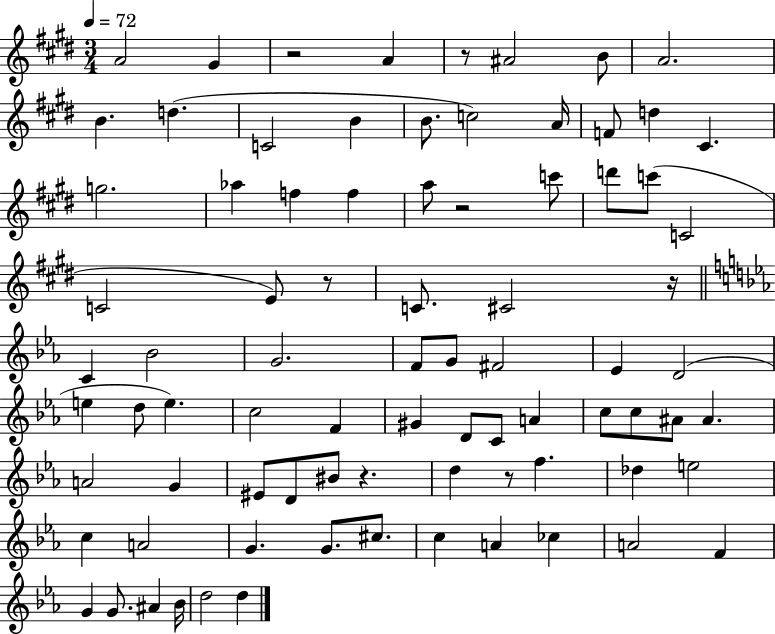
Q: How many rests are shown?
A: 7